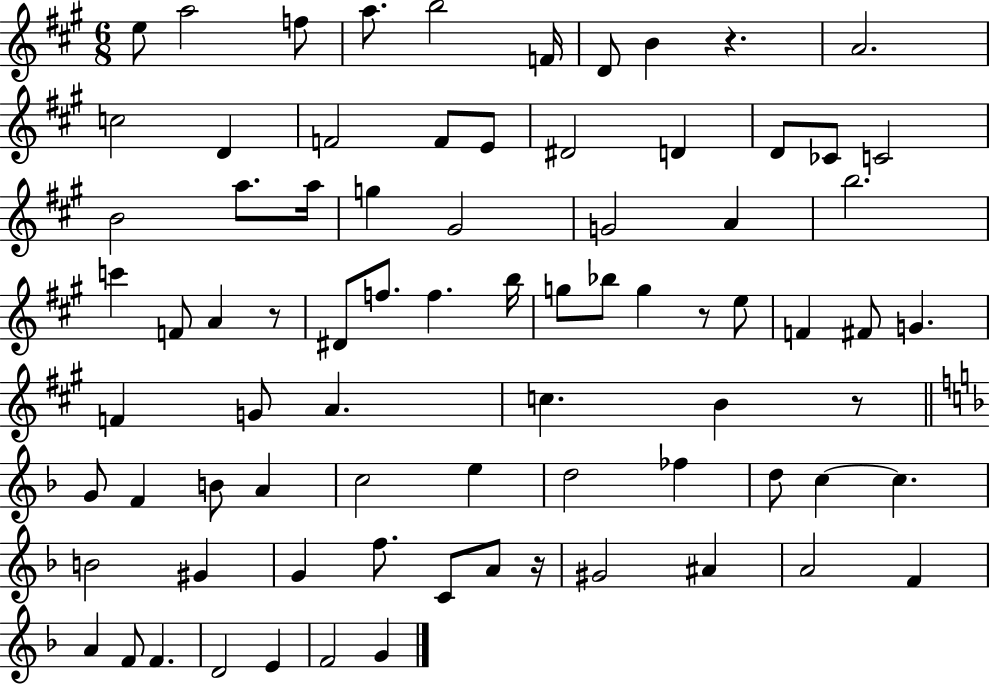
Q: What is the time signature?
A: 6/8